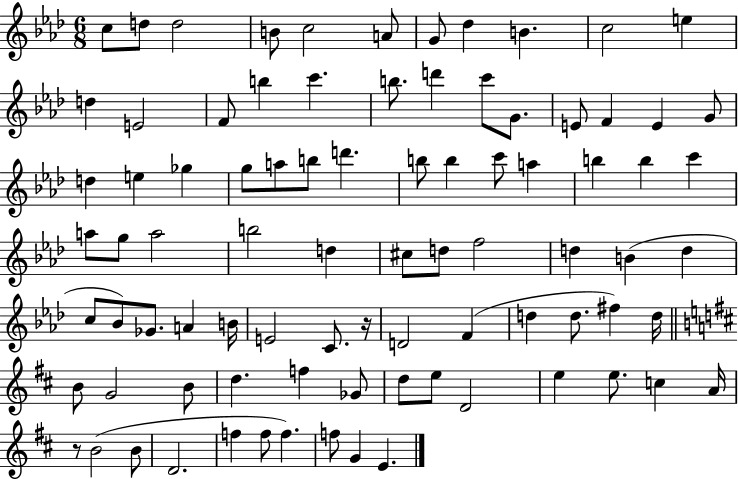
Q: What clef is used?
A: treble